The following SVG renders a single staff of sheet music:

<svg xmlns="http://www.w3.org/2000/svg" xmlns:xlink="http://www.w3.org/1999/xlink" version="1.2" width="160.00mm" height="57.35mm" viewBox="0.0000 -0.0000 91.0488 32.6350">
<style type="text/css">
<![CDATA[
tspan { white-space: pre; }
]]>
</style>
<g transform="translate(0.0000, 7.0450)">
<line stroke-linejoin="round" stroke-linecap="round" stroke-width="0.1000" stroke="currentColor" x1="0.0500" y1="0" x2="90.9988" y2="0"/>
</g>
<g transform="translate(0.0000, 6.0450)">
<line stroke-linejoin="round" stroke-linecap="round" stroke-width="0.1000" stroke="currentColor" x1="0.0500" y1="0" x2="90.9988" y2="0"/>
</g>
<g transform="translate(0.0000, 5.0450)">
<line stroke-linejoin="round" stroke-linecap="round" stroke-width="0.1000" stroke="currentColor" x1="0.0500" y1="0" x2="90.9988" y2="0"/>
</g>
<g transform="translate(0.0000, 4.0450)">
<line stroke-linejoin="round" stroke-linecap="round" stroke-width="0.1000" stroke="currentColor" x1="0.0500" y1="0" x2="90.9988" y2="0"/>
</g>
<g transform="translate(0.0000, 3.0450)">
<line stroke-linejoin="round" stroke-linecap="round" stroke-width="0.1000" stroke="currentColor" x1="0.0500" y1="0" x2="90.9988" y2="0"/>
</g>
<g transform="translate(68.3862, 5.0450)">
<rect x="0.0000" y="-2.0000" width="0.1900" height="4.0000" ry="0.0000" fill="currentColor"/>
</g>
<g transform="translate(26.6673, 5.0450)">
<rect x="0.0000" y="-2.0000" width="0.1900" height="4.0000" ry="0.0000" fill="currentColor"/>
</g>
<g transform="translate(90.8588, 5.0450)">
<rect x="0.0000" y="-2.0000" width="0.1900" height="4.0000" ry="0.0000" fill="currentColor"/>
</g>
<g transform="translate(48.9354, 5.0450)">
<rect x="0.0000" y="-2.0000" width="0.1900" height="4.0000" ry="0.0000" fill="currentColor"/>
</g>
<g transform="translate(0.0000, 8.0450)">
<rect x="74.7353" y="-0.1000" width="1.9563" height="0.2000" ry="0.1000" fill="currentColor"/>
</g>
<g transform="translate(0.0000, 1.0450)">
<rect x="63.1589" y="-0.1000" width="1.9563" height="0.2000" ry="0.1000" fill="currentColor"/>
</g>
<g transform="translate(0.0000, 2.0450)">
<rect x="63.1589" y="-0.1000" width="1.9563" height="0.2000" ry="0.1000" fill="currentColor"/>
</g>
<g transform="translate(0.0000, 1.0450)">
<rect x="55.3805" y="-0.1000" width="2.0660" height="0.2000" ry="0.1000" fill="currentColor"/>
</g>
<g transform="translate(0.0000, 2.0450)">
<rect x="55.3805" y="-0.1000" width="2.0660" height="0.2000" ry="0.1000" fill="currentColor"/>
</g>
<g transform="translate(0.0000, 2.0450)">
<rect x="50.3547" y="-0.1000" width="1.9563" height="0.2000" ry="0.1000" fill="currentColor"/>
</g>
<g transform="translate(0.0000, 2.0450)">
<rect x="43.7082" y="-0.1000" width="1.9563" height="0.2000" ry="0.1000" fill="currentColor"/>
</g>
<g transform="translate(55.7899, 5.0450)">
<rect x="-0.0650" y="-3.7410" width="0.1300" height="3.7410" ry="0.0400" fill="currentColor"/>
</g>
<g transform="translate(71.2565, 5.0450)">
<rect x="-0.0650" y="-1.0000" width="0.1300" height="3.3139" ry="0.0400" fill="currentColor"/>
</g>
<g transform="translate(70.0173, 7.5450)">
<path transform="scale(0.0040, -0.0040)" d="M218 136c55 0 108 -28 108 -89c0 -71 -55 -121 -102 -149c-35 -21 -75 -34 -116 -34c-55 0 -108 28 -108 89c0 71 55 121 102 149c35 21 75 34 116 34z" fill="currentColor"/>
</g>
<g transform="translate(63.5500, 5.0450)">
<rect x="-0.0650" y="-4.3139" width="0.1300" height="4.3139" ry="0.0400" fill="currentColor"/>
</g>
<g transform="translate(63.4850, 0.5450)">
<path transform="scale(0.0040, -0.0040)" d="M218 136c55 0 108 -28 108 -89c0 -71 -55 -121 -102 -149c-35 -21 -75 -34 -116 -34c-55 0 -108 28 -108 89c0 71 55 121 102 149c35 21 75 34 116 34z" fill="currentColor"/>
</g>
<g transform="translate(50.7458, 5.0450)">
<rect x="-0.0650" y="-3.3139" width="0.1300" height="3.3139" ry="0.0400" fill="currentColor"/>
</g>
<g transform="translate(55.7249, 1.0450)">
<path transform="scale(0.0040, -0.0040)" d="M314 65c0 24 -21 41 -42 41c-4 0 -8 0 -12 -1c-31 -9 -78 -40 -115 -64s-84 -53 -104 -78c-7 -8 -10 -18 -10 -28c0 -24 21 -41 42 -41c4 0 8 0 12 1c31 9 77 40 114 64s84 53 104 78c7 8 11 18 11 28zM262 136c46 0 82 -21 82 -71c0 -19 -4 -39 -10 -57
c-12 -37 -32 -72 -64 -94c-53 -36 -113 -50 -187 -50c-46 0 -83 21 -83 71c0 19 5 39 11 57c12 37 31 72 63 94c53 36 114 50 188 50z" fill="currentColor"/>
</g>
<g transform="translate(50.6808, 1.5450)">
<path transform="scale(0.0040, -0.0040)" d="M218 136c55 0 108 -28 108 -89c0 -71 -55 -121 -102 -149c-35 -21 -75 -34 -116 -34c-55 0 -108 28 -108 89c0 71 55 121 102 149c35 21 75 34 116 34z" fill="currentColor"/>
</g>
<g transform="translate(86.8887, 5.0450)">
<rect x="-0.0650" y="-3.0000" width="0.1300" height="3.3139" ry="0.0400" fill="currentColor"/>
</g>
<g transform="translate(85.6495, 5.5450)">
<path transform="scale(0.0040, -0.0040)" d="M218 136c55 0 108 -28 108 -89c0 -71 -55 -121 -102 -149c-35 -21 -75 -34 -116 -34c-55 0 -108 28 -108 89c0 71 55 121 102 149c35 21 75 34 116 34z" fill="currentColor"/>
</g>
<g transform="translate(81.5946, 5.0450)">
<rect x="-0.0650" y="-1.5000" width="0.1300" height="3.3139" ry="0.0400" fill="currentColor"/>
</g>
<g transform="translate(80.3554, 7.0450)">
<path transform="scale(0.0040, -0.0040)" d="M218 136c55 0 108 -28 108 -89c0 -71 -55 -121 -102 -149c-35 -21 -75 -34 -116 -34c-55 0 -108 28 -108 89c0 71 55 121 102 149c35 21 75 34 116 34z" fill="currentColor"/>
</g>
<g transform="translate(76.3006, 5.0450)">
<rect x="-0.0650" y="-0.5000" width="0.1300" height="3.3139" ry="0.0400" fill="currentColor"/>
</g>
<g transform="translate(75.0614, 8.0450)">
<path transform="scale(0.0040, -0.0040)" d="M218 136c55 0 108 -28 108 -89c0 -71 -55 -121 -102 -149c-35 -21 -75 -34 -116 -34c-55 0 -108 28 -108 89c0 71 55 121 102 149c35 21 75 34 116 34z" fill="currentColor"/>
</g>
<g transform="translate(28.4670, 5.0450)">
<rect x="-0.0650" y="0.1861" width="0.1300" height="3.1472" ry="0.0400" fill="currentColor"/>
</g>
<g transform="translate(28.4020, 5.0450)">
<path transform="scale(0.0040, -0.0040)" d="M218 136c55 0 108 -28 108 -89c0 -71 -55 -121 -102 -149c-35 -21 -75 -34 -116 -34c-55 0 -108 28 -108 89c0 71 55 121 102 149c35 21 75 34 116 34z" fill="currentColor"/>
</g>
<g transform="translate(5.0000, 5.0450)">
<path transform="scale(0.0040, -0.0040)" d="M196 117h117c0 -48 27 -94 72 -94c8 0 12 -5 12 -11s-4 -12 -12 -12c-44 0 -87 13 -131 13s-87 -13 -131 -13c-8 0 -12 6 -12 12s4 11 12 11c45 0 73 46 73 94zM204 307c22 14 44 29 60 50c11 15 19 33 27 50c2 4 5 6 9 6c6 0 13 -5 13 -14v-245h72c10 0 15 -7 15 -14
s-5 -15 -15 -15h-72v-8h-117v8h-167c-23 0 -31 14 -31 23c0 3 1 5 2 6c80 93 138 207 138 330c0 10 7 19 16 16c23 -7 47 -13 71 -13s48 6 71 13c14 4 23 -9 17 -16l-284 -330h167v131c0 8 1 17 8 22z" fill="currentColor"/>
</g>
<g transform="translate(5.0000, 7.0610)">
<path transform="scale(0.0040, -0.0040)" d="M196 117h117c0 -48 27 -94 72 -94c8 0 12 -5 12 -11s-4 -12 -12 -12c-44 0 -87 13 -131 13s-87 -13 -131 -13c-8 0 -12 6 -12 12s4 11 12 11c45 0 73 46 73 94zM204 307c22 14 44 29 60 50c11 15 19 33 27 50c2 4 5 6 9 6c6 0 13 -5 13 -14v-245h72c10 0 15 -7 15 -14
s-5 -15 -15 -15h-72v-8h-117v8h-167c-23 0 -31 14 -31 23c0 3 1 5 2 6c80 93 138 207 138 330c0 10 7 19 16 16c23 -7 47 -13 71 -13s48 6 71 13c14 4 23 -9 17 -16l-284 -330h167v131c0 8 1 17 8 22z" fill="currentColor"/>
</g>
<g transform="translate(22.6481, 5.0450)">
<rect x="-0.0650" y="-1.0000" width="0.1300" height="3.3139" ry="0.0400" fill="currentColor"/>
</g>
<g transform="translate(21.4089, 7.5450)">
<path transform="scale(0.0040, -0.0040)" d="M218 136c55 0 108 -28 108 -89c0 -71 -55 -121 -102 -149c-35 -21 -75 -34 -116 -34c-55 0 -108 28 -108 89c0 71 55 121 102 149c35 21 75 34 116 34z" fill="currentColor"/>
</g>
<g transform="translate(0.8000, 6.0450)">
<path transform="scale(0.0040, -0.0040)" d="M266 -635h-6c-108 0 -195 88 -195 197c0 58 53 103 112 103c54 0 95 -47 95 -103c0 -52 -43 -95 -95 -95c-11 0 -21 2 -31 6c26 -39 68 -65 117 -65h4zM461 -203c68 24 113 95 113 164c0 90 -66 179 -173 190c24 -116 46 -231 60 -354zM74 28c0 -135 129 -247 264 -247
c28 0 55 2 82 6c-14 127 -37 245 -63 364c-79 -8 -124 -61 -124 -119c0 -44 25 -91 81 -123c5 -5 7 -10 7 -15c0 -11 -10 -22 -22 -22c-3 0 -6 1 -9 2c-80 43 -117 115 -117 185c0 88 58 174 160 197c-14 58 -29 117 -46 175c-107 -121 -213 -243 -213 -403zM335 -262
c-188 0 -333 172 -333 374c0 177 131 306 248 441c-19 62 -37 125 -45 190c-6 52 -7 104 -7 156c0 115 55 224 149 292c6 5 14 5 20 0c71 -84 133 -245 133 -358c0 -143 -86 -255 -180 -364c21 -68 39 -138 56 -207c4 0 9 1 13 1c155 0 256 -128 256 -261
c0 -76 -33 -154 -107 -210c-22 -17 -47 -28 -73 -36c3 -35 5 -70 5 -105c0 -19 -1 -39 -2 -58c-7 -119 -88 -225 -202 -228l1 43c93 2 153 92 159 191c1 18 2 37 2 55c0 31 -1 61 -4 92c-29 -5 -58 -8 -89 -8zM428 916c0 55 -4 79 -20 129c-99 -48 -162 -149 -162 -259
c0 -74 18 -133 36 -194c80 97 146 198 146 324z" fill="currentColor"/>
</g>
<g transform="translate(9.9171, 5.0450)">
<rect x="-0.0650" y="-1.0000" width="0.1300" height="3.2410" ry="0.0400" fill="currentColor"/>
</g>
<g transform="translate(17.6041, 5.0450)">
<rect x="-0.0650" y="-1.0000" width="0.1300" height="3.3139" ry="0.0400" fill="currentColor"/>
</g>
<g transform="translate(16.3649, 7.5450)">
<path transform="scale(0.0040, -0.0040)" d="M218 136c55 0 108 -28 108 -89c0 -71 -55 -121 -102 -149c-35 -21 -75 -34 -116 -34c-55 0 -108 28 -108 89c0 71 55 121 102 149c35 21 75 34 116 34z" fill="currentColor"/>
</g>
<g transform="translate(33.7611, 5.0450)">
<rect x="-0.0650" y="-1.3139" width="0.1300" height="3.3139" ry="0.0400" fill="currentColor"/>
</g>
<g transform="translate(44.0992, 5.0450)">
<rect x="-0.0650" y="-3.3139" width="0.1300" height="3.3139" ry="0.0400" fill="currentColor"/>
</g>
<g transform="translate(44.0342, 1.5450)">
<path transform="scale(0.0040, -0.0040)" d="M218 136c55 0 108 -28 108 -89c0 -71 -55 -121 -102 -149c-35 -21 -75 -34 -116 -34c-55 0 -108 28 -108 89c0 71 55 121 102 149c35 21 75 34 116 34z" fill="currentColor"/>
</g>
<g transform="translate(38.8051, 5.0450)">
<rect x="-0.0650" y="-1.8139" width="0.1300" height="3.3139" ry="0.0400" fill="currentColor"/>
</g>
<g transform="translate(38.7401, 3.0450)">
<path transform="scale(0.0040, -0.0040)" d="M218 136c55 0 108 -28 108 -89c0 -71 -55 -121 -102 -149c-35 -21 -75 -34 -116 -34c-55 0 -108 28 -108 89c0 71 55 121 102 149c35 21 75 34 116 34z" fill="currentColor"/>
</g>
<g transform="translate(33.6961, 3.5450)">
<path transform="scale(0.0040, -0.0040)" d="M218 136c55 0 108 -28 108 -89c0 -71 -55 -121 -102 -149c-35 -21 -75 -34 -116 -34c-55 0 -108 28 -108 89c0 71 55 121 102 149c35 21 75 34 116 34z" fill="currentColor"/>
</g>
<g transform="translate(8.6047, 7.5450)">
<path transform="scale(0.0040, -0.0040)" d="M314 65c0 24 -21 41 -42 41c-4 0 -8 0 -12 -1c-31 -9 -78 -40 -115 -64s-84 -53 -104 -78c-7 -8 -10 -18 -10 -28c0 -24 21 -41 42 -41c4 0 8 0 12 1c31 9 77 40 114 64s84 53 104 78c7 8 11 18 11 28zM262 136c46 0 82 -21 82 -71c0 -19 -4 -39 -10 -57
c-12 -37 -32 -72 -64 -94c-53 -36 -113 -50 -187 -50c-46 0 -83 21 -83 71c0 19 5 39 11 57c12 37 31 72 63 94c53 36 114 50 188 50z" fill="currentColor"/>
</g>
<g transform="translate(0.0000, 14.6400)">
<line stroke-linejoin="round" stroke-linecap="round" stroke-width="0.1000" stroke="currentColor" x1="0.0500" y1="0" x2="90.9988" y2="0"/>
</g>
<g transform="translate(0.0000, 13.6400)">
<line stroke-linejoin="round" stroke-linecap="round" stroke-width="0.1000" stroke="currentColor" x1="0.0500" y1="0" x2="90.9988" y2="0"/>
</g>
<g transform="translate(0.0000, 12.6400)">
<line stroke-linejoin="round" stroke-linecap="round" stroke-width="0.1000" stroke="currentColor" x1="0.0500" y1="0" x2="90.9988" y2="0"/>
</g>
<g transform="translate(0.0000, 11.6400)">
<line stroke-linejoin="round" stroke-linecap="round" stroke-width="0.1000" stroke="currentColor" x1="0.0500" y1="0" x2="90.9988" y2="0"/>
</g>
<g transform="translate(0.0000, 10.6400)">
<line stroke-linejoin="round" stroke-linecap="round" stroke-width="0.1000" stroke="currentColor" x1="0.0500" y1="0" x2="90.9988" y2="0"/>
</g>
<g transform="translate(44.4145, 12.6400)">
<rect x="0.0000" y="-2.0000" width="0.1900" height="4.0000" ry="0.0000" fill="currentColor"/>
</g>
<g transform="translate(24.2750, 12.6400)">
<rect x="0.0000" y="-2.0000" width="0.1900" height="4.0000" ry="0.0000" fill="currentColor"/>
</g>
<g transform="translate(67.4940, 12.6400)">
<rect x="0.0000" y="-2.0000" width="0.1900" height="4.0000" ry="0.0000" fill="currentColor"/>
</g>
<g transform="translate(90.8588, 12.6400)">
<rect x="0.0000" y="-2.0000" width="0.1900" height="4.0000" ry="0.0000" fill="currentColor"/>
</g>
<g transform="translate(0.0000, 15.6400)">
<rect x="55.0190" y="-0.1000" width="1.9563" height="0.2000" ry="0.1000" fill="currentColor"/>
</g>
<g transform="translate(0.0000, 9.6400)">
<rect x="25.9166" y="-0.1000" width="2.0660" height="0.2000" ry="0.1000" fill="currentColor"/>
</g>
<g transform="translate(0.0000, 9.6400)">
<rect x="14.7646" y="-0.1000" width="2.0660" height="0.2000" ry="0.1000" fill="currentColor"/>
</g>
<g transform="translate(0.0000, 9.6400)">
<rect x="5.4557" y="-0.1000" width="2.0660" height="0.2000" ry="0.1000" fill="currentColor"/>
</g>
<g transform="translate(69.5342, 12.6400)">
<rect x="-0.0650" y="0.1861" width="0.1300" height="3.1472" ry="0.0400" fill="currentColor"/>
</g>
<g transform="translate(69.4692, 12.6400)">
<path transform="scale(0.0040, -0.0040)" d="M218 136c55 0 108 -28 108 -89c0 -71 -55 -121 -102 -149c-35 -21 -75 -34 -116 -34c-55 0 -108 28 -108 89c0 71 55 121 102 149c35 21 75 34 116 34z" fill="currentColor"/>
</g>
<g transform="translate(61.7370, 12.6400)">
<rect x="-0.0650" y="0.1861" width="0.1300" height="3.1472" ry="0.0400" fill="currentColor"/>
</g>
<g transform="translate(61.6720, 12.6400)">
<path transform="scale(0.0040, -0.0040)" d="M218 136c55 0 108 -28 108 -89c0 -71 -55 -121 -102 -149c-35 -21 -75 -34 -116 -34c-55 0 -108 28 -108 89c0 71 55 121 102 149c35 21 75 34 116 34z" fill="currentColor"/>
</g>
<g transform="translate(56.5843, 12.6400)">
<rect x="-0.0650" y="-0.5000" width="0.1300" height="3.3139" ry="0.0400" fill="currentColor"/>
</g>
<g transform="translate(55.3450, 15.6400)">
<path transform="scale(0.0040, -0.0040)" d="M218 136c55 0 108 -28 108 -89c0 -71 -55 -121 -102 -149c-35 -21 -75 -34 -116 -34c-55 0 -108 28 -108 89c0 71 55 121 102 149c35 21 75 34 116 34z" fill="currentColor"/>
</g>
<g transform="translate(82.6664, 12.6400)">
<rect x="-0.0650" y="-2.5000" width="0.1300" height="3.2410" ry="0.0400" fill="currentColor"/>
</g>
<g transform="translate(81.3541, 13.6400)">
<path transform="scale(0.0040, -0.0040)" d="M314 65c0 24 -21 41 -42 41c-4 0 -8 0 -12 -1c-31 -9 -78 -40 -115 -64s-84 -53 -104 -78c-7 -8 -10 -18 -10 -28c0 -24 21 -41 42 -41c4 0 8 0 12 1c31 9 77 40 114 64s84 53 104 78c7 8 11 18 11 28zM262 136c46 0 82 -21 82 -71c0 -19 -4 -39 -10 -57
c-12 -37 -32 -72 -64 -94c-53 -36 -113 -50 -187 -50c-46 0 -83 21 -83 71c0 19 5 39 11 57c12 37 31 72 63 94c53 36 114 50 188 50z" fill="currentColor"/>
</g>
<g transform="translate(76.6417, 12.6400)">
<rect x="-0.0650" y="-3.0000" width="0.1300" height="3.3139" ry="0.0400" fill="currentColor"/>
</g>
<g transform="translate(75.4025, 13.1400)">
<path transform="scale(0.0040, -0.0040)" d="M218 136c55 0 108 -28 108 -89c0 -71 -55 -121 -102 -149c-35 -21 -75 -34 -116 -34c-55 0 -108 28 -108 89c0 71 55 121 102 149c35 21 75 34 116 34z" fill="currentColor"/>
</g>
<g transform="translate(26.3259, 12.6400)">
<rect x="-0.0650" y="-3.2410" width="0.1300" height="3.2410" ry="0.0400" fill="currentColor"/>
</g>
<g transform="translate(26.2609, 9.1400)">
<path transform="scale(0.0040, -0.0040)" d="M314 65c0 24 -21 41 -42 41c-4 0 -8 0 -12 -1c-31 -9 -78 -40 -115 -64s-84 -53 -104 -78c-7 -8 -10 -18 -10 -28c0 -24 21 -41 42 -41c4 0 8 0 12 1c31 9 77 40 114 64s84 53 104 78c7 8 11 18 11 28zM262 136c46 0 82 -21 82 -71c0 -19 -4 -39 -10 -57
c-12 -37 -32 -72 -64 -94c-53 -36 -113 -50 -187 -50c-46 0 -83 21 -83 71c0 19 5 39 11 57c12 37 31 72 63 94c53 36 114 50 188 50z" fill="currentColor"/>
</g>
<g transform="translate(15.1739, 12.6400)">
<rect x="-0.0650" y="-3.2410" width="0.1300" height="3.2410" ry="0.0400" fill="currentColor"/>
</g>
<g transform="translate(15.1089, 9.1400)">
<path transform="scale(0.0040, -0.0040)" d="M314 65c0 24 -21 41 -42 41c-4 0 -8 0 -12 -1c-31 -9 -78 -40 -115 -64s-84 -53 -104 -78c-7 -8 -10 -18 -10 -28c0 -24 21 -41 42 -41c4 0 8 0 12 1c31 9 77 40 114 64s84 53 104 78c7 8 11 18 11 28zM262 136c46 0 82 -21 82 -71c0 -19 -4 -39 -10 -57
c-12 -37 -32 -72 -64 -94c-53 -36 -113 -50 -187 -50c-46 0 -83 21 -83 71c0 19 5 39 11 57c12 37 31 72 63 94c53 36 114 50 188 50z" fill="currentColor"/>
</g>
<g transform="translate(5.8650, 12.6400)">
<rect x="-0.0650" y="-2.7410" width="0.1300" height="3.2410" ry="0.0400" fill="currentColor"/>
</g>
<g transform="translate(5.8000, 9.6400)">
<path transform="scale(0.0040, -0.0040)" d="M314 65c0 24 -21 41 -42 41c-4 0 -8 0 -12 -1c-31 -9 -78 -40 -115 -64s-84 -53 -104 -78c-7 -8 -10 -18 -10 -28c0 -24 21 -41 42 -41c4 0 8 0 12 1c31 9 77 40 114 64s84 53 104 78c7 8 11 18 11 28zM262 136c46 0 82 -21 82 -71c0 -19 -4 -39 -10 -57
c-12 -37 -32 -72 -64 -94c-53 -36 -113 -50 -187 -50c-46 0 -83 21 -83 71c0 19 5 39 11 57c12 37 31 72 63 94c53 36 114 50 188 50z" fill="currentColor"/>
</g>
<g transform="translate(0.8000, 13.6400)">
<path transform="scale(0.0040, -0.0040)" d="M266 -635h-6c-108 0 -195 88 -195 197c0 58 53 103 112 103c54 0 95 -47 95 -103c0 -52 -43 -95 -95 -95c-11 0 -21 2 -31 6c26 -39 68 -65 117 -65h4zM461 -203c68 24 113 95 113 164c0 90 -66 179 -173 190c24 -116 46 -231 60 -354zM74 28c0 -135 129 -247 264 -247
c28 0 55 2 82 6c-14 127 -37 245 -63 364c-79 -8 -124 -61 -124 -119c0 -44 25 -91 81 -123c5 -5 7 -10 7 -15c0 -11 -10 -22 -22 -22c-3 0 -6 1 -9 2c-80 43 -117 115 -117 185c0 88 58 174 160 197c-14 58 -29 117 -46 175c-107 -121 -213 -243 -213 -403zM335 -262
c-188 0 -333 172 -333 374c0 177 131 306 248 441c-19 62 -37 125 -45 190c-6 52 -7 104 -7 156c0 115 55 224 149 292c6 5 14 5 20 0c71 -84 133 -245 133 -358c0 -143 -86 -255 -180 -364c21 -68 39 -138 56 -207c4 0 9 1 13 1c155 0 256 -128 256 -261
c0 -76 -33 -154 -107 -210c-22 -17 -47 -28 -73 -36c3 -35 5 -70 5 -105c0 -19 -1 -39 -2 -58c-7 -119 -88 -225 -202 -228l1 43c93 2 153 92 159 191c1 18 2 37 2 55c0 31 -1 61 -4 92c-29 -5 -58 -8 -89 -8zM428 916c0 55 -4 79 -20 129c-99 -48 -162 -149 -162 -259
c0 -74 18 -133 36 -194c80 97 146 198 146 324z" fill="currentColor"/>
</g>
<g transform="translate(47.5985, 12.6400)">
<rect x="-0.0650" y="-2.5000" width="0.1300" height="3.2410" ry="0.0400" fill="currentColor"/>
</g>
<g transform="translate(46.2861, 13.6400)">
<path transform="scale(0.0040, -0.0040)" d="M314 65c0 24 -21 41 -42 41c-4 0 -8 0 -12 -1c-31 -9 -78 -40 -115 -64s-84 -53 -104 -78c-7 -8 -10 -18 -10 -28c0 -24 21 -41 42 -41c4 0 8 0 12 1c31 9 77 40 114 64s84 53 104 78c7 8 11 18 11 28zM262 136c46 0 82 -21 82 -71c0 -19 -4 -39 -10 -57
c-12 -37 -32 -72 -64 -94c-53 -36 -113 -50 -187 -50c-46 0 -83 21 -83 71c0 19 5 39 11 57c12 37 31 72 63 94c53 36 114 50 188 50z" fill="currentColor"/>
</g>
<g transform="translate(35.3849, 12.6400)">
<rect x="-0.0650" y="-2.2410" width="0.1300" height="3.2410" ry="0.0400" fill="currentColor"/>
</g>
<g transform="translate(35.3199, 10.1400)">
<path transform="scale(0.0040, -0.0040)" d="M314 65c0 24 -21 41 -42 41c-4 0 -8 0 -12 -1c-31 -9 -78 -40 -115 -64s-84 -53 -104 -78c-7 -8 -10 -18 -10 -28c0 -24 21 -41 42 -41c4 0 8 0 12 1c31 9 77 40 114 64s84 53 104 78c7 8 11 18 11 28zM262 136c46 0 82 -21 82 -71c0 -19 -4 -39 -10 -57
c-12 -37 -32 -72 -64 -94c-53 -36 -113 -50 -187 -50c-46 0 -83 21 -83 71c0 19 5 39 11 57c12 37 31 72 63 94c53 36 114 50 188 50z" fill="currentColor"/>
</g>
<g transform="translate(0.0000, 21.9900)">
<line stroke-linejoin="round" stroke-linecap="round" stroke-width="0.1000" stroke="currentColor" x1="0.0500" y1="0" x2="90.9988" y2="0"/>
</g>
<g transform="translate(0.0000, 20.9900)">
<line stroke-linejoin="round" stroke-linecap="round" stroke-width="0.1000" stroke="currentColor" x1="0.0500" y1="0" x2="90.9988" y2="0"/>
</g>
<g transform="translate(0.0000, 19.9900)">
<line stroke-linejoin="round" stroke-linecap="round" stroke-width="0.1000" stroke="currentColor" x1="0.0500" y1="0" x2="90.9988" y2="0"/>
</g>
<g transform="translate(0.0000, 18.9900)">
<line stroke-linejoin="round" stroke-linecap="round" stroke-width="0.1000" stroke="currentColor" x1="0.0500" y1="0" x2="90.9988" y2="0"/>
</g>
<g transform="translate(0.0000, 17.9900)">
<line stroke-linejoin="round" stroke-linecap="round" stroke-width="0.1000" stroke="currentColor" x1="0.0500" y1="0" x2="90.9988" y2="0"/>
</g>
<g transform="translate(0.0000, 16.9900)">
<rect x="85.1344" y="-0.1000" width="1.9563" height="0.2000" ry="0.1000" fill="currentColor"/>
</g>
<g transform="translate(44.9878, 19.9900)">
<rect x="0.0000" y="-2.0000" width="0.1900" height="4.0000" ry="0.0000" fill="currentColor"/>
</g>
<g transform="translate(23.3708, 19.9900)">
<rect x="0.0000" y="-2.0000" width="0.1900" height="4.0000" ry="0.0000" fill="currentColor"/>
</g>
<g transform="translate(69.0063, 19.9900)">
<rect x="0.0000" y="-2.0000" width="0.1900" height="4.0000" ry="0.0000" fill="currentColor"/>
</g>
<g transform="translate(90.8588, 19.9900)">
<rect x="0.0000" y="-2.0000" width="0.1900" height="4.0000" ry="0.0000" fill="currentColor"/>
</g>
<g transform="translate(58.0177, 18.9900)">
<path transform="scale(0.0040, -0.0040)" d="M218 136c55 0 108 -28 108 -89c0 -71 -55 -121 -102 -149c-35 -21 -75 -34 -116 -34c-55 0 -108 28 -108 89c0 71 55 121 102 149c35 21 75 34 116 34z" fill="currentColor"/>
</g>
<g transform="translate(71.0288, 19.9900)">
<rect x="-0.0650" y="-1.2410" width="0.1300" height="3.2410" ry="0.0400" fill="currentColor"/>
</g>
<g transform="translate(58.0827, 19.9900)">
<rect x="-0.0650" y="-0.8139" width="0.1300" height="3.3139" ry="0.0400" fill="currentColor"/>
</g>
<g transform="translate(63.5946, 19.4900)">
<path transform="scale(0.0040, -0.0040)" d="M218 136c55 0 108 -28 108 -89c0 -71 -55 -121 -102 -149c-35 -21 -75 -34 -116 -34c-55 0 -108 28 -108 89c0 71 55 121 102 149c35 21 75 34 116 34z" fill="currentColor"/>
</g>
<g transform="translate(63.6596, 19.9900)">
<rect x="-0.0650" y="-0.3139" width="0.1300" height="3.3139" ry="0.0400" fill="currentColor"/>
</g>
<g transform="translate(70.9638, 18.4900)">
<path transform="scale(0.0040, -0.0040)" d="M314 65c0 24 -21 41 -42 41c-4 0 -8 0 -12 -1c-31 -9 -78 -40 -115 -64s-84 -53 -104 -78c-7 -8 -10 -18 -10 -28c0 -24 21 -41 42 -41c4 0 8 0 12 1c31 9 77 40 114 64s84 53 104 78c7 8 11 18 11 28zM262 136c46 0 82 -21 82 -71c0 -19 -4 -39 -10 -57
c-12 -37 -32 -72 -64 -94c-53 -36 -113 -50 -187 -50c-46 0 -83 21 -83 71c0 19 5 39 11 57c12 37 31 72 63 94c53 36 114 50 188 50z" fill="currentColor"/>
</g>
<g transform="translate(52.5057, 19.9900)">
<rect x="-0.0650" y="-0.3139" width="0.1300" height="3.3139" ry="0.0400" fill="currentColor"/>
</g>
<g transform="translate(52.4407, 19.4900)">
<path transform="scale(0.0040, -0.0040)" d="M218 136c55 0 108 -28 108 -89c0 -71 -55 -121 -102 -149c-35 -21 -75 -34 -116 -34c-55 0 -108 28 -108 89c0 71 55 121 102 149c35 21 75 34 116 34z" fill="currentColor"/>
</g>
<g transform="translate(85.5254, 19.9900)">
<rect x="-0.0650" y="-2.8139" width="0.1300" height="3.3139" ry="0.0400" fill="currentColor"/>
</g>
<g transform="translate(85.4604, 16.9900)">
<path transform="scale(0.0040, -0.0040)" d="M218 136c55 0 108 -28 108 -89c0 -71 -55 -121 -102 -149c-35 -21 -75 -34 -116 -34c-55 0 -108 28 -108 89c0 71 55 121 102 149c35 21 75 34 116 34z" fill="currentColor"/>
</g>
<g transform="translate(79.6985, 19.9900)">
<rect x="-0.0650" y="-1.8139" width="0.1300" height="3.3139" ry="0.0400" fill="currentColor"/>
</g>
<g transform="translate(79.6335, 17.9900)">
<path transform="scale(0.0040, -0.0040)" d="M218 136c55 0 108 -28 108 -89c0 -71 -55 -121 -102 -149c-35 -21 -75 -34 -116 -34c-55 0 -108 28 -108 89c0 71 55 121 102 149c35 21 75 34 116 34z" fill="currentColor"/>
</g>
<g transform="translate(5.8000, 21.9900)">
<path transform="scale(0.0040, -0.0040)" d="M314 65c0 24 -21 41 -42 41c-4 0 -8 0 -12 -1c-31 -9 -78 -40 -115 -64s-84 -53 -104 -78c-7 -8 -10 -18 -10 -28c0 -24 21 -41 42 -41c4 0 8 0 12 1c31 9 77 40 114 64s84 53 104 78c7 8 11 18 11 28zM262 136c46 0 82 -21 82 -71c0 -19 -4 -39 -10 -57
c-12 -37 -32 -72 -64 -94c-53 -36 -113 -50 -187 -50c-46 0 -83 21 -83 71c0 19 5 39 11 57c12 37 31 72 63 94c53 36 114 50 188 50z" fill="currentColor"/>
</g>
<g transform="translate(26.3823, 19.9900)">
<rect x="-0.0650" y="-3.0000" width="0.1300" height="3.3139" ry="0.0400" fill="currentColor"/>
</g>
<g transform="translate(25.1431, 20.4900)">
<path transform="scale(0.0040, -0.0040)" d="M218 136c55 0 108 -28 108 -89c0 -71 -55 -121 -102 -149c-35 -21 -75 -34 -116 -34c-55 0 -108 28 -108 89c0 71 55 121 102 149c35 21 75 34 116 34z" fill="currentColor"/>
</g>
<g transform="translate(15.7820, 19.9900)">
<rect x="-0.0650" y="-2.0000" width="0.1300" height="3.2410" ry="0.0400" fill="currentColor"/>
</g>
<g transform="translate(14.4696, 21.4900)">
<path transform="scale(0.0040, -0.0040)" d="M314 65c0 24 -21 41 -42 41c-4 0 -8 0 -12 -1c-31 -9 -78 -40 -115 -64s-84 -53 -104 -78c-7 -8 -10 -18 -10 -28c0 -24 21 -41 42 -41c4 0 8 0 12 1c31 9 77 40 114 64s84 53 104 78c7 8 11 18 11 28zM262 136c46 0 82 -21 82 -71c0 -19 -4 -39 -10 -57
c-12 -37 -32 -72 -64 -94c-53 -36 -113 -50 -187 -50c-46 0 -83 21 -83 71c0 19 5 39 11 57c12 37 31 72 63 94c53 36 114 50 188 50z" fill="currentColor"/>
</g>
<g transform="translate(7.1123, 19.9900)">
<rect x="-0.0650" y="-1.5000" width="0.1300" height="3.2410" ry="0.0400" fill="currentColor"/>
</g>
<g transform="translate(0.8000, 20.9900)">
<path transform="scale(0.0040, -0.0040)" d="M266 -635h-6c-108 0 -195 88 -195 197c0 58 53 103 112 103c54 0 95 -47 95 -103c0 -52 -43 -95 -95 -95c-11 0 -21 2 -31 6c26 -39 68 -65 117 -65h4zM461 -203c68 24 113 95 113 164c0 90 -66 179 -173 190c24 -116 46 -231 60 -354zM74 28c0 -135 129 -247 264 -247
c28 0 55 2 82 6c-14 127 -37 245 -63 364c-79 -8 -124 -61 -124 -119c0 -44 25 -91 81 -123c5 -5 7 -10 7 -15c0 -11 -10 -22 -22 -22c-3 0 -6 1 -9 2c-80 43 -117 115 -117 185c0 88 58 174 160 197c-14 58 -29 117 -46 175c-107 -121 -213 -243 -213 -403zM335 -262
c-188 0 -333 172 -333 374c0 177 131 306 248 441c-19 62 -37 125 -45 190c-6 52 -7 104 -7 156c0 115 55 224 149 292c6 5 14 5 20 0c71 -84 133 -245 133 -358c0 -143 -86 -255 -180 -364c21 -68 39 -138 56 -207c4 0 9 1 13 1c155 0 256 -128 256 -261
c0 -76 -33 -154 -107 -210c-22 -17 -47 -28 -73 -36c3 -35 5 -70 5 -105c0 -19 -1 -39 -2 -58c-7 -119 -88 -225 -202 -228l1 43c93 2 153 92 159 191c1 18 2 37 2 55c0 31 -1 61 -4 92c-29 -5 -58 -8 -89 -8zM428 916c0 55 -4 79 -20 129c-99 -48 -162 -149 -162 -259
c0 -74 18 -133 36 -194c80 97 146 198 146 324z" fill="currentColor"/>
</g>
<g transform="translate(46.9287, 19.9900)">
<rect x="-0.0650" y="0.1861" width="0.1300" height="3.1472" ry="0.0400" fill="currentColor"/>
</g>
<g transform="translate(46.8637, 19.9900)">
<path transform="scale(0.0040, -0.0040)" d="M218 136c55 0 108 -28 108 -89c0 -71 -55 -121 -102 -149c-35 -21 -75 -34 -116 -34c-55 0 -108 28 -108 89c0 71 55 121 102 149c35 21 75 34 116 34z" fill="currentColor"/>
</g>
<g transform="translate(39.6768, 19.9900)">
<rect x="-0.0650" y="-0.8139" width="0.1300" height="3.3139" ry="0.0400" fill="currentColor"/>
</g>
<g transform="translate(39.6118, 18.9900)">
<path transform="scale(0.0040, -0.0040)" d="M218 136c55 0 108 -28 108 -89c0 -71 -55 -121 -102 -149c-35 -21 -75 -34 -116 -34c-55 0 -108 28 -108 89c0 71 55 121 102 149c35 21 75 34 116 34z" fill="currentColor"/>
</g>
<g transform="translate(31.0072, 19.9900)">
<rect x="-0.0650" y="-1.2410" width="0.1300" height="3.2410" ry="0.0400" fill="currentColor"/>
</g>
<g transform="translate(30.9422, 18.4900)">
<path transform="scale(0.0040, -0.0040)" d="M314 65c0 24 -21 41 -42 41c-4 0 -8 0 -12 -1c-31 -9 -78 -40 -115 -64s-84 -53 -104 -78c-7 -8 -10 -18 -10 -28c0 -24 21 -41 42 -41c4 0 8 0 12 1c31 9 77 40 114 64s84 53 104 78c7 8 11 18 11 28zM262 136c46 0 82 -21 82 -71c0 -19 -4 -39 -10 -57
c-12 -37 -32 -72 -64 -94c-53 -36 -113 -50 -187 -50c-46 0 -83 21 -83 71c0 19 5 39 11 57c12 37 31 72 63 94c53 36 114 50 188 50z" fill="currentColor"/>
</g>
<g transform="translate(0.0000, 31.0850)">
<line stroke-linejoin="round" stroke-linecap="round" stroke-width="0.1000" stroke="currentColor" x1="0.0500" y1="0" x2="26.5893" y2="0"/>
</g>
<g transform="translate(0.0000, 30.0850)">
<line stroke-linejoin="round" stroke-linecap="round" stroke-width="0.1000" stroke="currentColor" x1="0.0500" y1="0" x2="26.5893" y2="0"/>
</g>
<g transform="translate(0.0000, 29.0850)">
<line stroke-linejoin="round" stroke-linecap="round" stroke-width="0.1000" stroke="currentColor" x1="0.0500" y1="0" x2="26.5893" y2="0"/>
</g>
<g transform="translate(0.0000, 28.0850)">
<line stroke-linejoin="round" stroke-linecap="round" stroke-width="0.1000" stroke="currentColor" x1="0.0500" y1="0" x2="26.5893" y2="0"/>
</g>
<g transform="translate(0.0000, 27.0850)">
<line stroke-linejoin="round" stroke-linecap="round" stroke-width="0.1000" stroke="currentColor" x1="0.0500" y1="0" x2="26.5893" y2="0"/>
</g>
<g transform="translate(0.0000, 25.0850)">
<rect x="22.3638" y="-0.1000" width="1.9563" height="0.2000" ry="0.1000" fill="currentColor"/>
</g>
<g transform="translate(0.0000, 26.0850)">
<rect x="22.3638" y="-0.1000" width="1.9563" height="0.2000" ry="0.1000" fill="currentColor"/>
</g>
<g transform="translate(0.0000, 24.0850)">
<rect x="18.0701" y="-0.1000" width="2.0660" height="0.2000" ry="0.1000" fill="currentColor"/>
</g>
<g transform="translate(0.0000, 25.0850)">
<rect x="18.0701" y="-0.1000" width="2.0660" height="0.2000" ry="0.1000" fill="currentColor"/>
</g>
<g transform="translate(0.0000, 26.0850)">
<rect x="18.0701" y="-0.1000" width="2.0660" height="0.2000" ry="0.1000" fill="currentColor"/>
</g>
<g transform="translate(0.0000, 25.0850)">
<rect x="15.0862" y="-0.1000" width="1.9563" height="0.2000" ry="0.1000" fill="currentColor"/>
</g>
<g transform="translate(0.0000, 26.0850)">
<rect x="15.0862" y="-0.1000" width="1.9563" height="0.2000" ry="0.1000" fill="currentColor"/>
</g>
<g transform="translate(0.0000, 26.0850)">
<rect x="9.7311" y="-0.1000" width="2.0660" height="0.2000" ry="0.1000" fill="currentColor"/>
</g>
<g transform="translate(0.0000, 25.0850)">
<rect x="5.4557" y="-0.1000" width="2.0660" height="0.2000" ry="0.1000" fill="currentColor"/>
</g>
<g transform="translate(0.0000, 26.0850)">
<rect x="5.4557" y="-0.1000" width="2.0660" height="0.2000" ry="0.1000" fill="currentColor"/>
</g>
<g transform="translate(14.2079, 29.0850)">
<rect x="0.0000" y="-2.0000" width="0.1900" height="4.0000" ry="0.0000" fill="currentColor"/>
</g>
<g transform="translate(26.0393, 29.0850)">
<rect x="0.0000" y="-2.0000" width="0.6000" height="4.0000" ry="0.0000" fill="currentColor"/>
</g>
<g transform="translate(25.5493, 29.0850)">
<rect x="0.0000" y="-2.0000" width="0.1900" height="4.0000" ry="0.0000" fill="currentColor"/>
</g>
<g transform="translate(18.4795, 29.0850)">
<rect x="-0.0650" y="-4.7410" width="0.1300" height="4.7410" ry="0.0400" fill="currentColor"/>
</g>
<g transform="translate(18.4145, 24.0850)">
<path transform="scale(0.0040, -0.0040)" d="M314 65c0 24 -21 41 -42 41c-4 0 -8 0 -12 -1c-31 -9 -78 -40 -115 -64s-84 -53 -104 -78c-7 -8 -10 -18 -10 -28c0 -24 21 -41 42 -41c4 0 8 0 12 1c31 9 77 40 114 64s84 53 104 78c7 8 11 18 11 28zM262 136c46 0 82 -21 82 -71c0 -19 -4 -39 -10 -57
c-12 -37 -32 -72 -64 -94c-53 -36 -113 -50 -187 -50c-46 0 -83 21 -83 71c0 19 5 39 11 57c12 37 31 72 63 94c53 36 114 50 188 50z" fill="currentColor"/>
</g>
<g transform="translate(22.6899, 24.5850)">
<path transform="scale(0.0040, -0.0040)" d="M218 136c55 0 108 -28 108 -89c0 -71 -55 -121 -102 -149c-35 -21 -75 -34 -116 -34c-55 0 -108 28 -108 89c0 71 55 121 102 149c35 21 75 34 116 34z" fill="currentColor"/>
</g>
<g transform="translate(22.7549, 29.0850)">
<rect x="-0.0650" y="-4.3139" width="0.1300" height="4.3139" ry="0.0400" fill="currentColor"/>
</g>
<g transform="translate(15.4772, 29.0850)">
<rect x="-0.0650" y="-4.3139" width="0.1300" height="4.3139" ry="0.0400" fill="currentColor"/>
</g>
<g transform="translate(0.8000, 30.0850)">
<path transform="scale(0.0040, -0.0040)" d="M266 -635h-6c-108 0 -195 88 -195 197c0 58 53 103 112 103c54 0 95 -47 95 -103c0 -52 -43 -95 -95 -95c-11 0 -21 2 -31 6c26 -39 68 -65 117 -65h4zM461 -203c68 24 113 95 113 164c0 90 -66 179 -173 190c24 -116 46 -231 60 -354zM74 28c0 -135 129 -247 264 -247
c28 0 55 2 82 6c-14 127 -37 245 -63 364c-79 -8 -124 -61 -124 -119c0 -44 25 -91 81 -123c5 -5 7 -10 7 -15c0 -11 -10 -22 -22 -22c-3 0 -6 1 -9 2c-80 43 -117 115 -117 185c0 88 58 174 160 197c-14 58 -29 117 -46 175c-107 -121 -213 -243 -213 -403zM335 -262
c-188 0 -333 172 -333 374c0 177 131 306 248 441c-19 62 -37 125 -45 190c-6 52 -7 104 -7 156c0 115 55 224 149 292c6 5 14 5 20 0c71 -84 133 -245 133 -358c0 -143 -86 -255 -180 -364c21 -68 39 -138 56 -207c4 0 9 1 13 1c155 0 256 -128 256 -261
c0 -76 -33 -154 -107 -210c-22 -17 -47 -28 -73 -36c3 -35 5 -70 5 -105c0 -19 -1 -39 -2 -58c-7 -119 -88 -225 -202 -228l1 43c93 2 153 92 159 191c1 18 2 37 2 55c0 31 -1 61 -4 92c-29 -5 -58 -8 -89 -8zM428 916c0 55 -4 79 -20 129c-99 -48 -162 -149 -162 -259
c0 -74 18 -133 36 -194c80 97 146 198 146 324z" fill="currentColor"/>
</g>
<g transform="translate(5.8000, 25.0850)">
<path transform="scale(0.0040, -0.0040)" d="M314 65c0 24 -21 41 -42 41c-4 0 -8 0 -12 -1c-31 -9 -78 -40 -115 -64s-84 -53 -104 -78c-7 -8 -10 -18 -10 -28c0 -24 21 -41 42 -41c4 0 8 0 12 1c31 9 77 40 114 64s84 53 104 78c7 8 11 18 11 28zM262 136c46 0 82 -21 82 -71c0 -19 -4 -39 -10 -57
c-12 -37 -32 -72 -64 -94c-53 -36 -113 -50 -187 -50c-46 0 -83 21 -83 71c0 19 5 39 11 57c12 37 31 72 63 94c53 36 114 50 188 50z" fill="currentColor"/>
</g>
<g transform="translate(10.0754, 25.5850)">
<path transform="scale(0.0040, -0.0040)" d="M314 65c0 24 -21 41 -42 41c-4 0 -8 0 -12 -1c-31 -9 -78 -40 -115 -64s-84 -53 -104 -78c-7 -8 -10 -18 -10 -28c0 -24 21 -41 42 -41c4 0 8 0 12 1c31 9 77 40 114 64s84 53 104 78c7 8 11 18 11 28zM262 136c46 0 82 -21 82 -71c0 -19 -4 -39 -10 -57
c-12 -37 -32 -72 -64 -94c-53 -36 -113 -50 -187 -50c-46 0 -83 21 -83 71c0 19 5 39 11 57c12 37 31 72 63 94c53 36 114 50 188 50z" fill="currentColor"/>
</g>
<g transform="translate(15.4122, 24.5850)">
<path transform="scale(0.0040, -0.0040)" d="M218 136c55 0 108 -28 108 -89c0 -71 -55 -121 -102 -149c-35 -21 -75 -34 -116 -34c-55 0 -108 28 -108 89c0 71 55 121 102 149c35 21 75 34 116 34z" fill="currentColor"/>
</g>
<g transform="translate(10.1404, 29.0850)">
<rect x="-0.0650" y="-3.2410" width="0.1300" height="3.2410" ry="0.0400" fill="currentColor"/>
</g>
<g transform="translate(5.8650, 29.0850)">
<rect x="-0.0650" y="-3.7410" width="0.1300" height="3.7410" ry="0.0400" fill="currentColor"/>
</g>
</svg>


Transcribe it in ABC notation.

X:1
T:
M:4/4
L:1/8
K:C
D4 D2 D2 | B2 e2 f2 b2 | b2 c'4 d'2 | D2 C2 E2 A2 |
a4 b4 | b4 g4 | G4 C2 B2 | B2 A2 G4 |
E4 F4 | A2 e4 d2 | B2 c2 d2 c2 | e4 f2 a2 |
c'4 b4 | d'2 e'4 d'2 |]